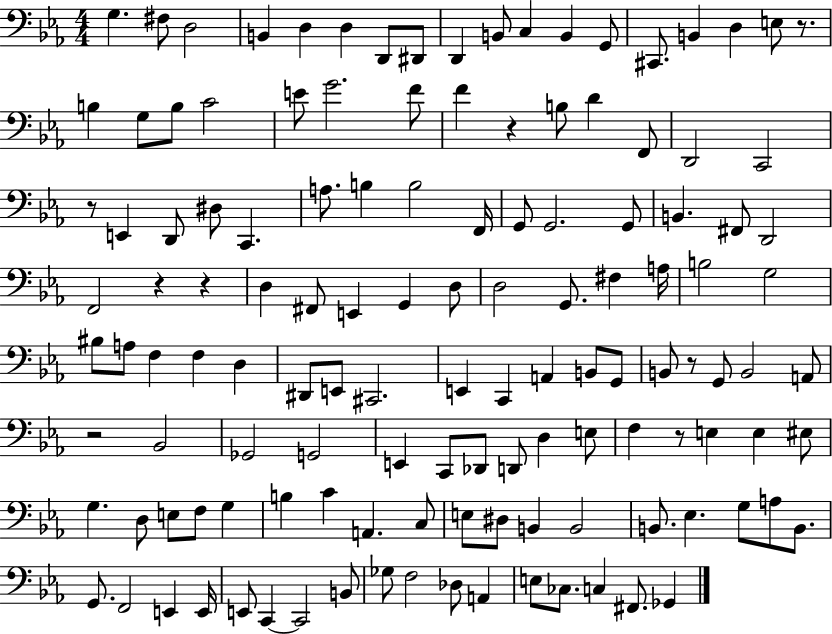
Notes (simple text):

G3/q. F#3/e D3/h B2/q D3/q D3/q D2/e D#2/e D2/q B2/e C3/q B2/q G2/e C#2/e. B2/q D3/q E3/e R/e. B3/q G3/e B3/e C4/h E4/e G4/h. F4/e F4/q R/q B3/e D4/q F2/e D2/h C2/h R/e E2/q D2/e D#3/e C2/q. A3/e. B3/q B3/h F2/s G2/e G2/h. G2/e B2/q. F#2/e D2/h F2/h R/q R/q D3/q F#2/e E2/q G2/q D3/e D3/h G2/e. F#3/q A3/s B3/h G3/h B#3/e A3/e F3/q F3/q D3/q D#2/e E2/e C#2/h. E2/q C2/q A2/q B2/e G2/e B2/e R/e G2/e B2/h A2/e R/h Bb2/h Gb2/h G2/h E2/q C2/e Db2/e D2/e D3/q E3/e F3/q R/e E3/q E3/q E#3/e G3/q. D3/e E3/e F3/e G3/q B3/q C4/q A2/q. C3/e E3/e D#3/e B2/q B2/h B2/e. Eb3/q. G3/e A3/e B2/e. G2/e. F2/h E2/q E2/s E2/e C2/q C2/h B2/e Gb3/e F3/h Db3/e A2/q E3/e Cb3/e. C3/q F#2/e. Gb2/q